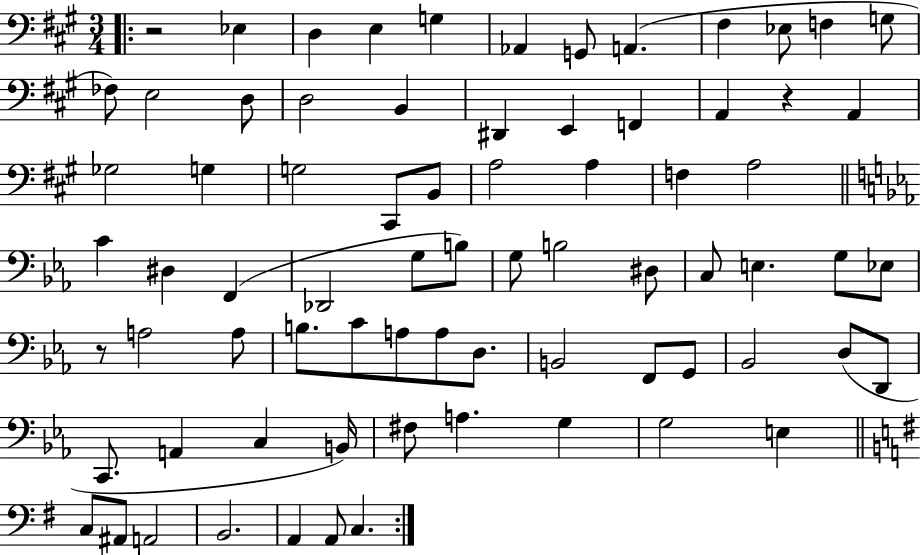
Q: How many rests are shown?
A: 3